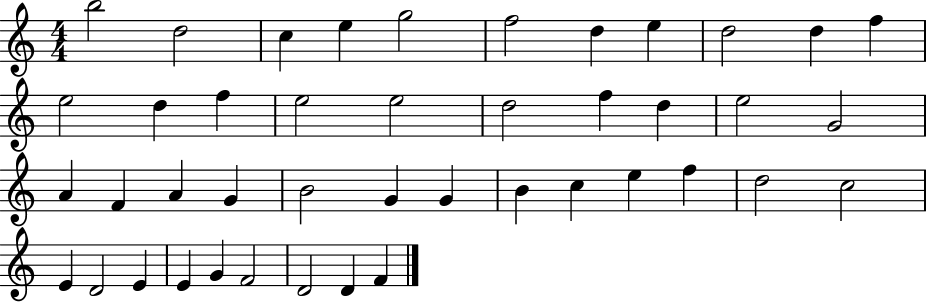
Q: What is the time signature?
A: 4/4